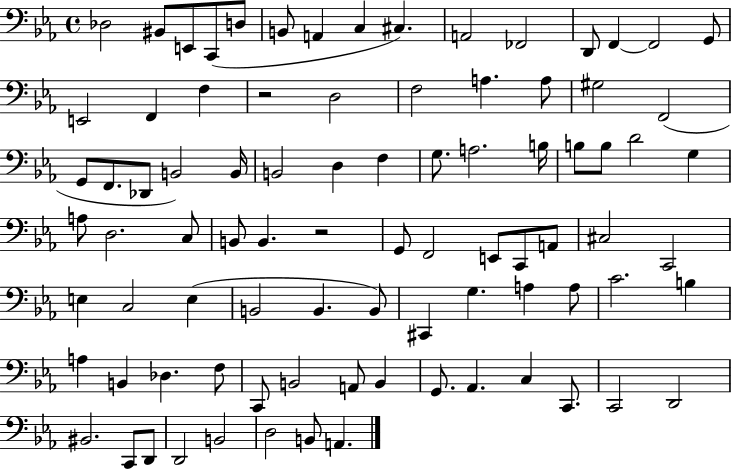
X:1
T:
M:C
L:1/8
K:Eb clef=bass
_D,4 ^B,, =E,, (C,, =D, | =B,, =A,,2 C,2 ^C,3) | =A,,4 _F,,4 | D,, F,,2- F,,4 G,, |
=E,,4 F,,2 F,2 | z4 D,4 | F,4 =A,3 =A, | ^G,4 (F,,4 |
G,, F,,3/2 _D,, =B,,4) =B,,/2 | =B,,4 D,2 F,2 | G,3/2 =A,6 =B,/2 | =B, =B, D4 G,2 |
=A, D,6 C, | =B,, =B,,3 z4 | G,, F,,4 =E,, C,, =A,, | ^C,4 =C,,4 |
=E,2 C,4 (=E,2 | =B,,4 =B,,3 =B,,) | ^C,,2 G,3 =A,2 =A, | C6 =B,2 |
=A,2 =B,,2 _D,3 F, | C,, =B,,4 =A,, =B,,2 | G,,3/2 A,,3 C,2 C,,3/2 | C,,4 D,,4 |
^B,,6 C,, D,, | D,,4 =B,,4 | D,4 =B,, =A,,3 |]